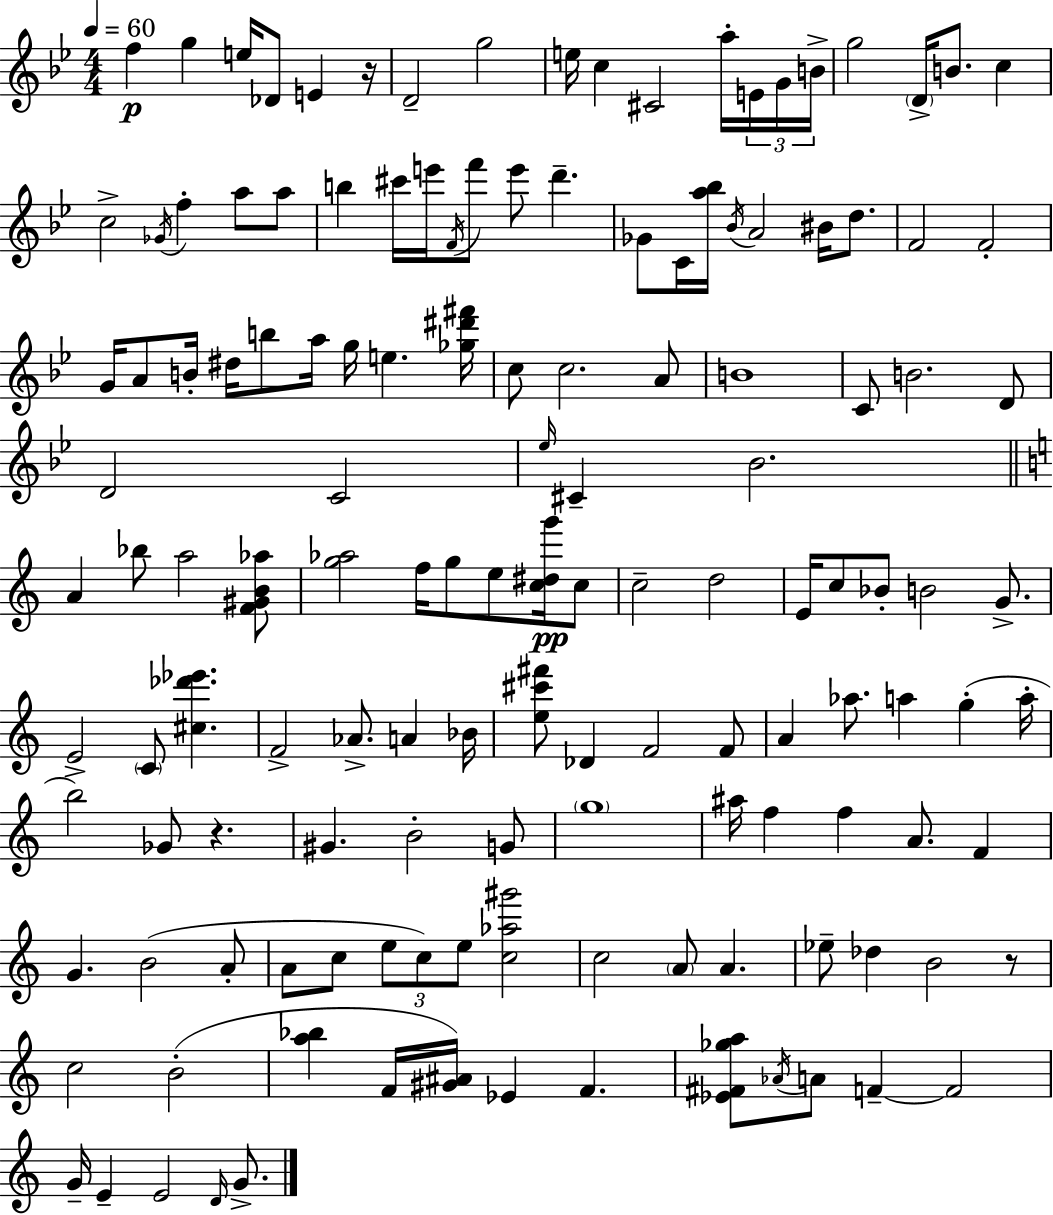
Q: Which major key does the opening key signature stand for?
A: Bb major